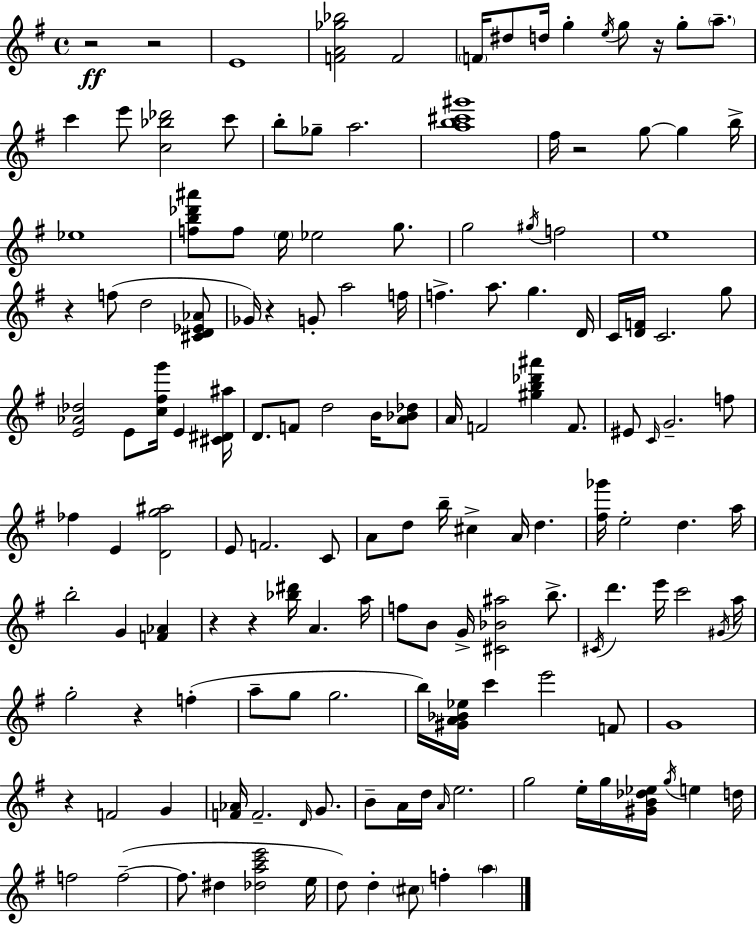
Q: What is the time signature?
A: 4/4